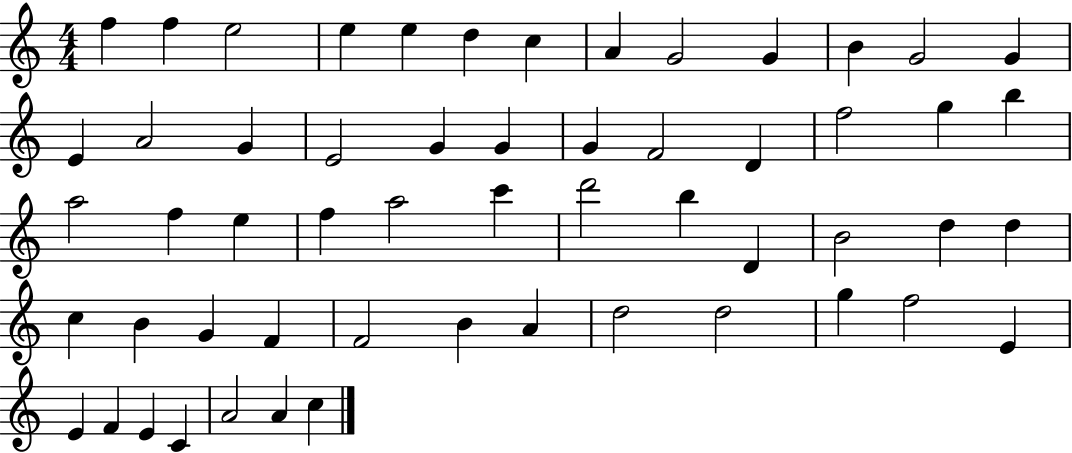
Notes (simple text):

F5/q F5/q E5/h E5/q E5/q D5/q C5/q A4/q G4/h G4/q B4/q G4/h G4/q E4/q A4/h G4/q E4/h G4/q G4/q G4/q F4/h D4/q F5/h G5/q B5/q A5/h F5/q E5/q F5/q A5/h C6/q D6/h B5/q D4/q B4/h D5/q D5/q C5/q B4/q G4/q F4/q F4/h B4/q A4/q D5/h D5/h G5/q F5/h E4/q E4/q F4/q E4/q C4/q A4/h A4/q C5/q